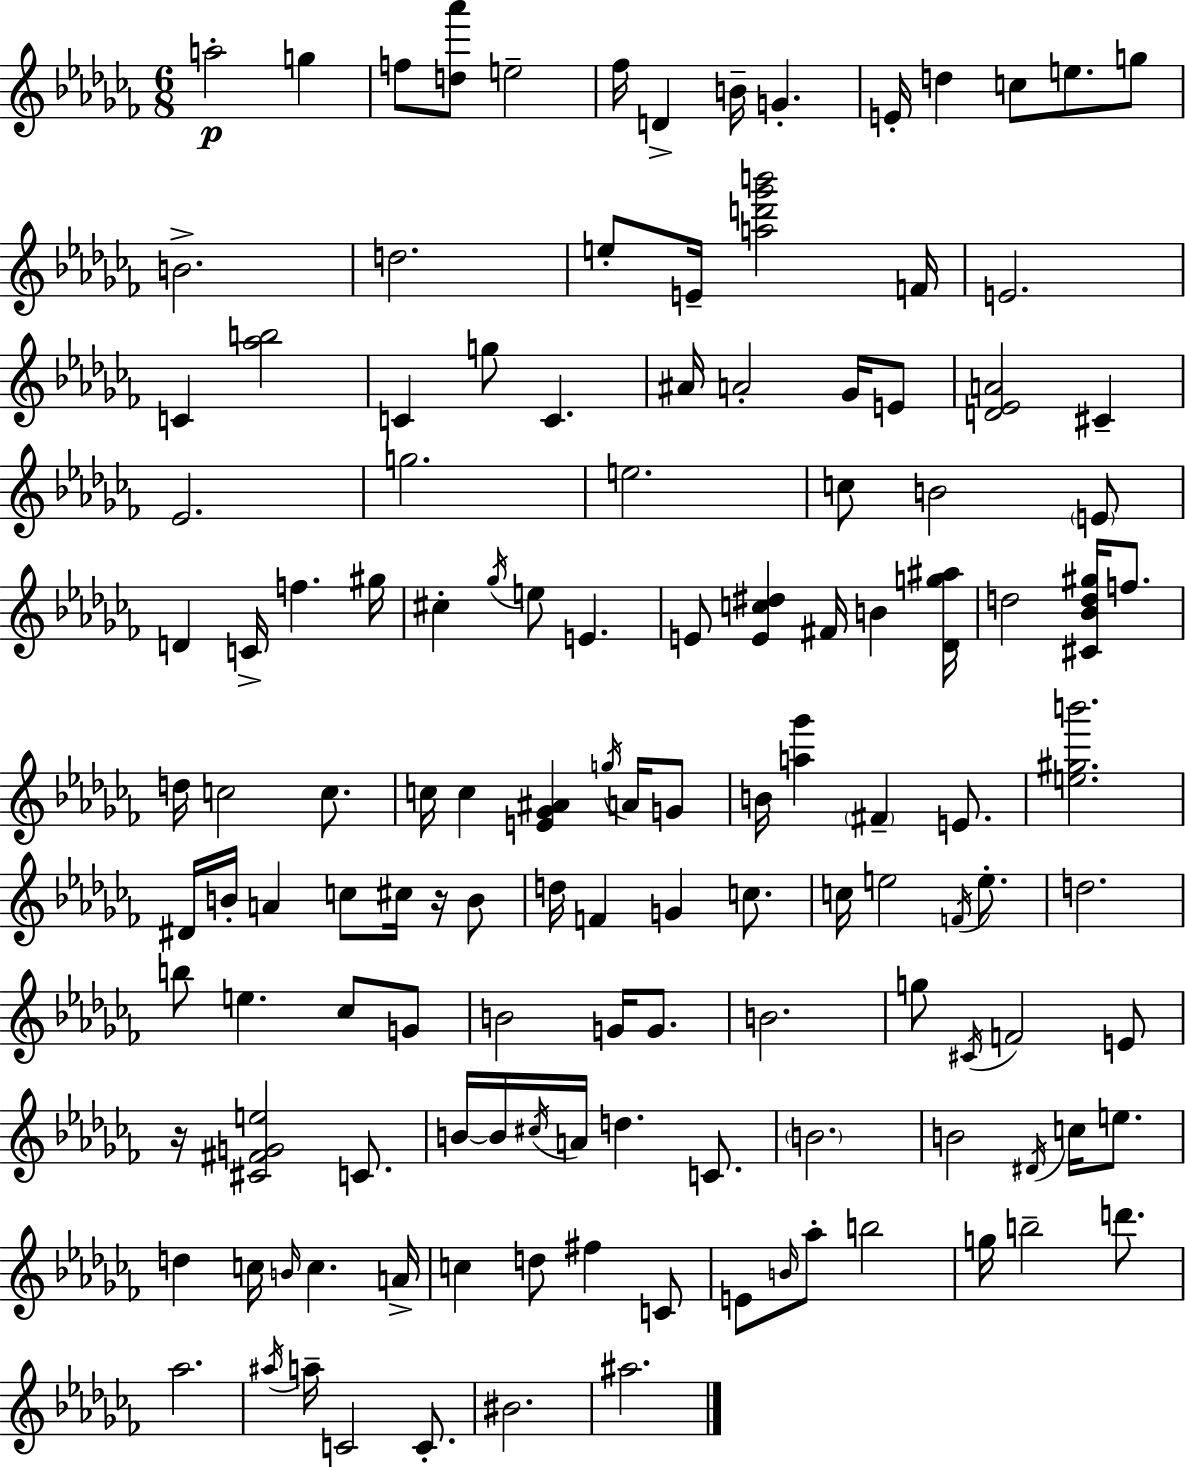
{
  \clef treble
  \numericTimeSignature
  \time 6/8
  \key aes \minor
  a''2-.\p g''4 | f''8 <d'' aes'''>8 e''2-- | fes''16 d'4-> b'16-- g'4.-. | e'16-. d''4 c''8 e''8. g''8 | \break b'2.-> | d''2. | e''8-. e'16-- <a'' d''' ges''' b'''>2 f'16 | e'2. | \break c'4 <aes'' b''>2 | c'4 g''8 c'4. | ais'16 a'2-. ges'16 e'8 | <d' ees' a'>2 cis'4-- | \break ees'2. | g''2. | e''2. | c''8 b'2 \parenthesize e'8 | \break d'4 c'16-> f''4. gis''16 | cis''4-. \acciaccatura { ges''16 } e''8 e'4. | e'8 <e' c'' dis''>4 fis'16 b'4 <des' g'' ais''>16 | d''2 <cis' bes' d'' gis''>16 f''8. | \break d''16 c''2 c''8. | c''16 c''4 <e' ges' ais'>4 \acciaccatura { g''16 } a'16 g'8 | b'16 <a'' ges'''>4 \parenthesize fis'4-- e'8. | <e'' gis'' b'''>2. | \break dis'16 b'16-. a'4 c''8 cis''16 r16 b'8 | d''16 f'4 g'4 c''8. | c''16 e''2 \acciaccatura { f'16 } e''8.-. | d''2. | \break b''8 e''4. ces''8 g'8 | b'2 g'16 g'8. | b'2. | g''8 \acciaccatura { cis'16 } f'2 e'8 | \break r16 <cis' fis' g' e''>2 c'8. | b'16~ b'16 \acciaccatura { cis''16 } a'16 d''4. c'8. | \parenthesize b'2. | b'2 \acciaccatura { dis'16 } c''16 e''8. | \break d''4 c''16 \grace { b'16 } c''4. a'16-> | c''4 d''8 fis''4 c'8 | e'8 \grace { b'16 } aes''8-. b''2 | g''16 b''2-- d'''8. | \break aes''2. | \acciaccatura { ais''16 } a''16-- c'2 c'8.-. | bis'2. | ais''2. | \break \bar "|."
}